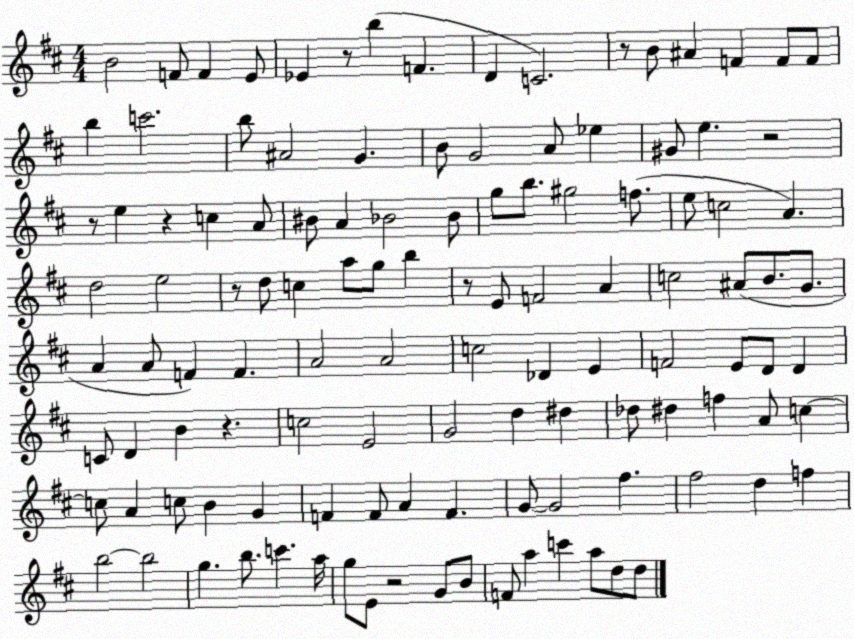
X:1
T:
M:4/4
L:1/8
K:D
B4 =F =F2 E | _E2 z (b2 =F3 | D2 =C6) | z B ^A2 =F2 =F =F |
b2 =c'6 | b ^A4 G3 | B G4 A _e2 | ^G e3 z4 |
z e2 z2 =c2 A | ^B A2 _B4 _B | g b3/2 ^g4 (=f3/2 | e =c4 A3) |
d4 e4 | z d =c2 a g b2 | z E =F4 A2 | =c4 (^A B3/2 G3/2 |
A2 A =F2) =F3 | A4 A4 | =c4 _D2 E2 | =F4 E D D2 |
=C D2 B2 z3 | =c4 E4 | G4 d2 ^d2 | _d ^d2 =f2 A =c2- |
=c A2 =c B2 G2 | =F2 =F A2 =F3 | G- G4 f3 | f4 d2 =f2 |
b4- b4 | g3 b3/2 =c'3 a/2 | g E z4 G B | =F a2 =c'2 a d d |]